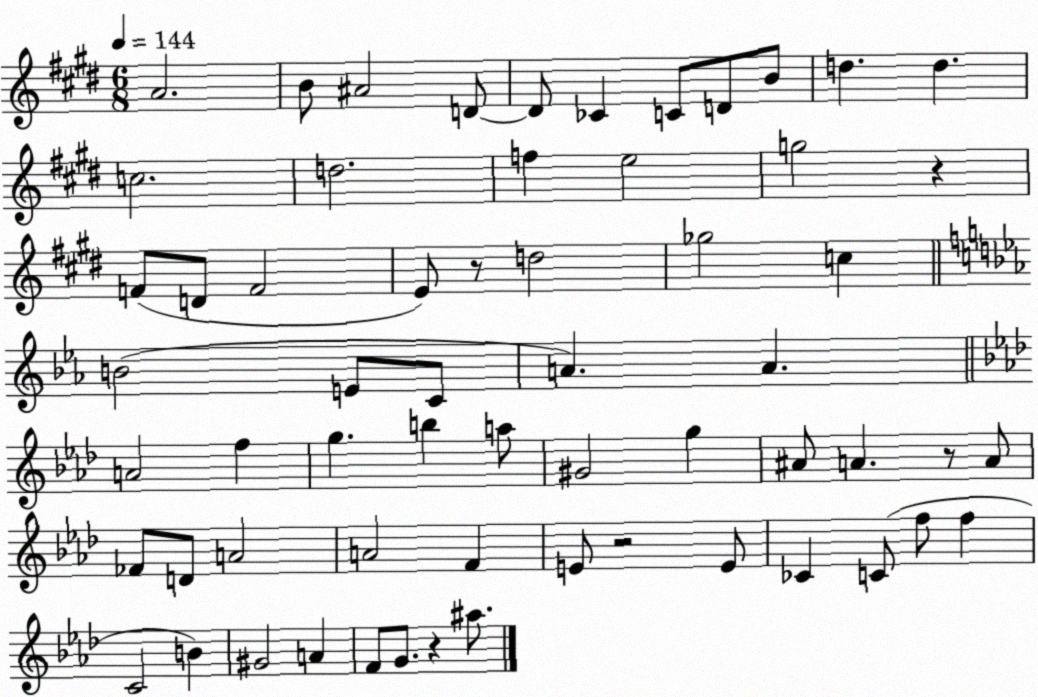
X:1
T:
M:6/8
L:1/8
Q:1/4=144
K:E
A6 | B ^A4 =D- | =D _C2 =C =D B | =d3 =d3 |
=c6 | =d6 | =f2 e4 | =g4 z2 |
(=F =D =F4 | E) z =d4 | _g4 =c2 ||
K:Eb
(=B4 =E C | =A3) =A3 ||
K:Ab
=A4 f2 | g3 =b2 =a | ^G4 =g2 | ^A =A3 z =A |
_F =D =A4 | =A4 F2 | =E z4 =E | _C2 (=C f f2 |
C4 =B2) | ^G4 =A2 | F G3/2 z2 ^a3/2 |]